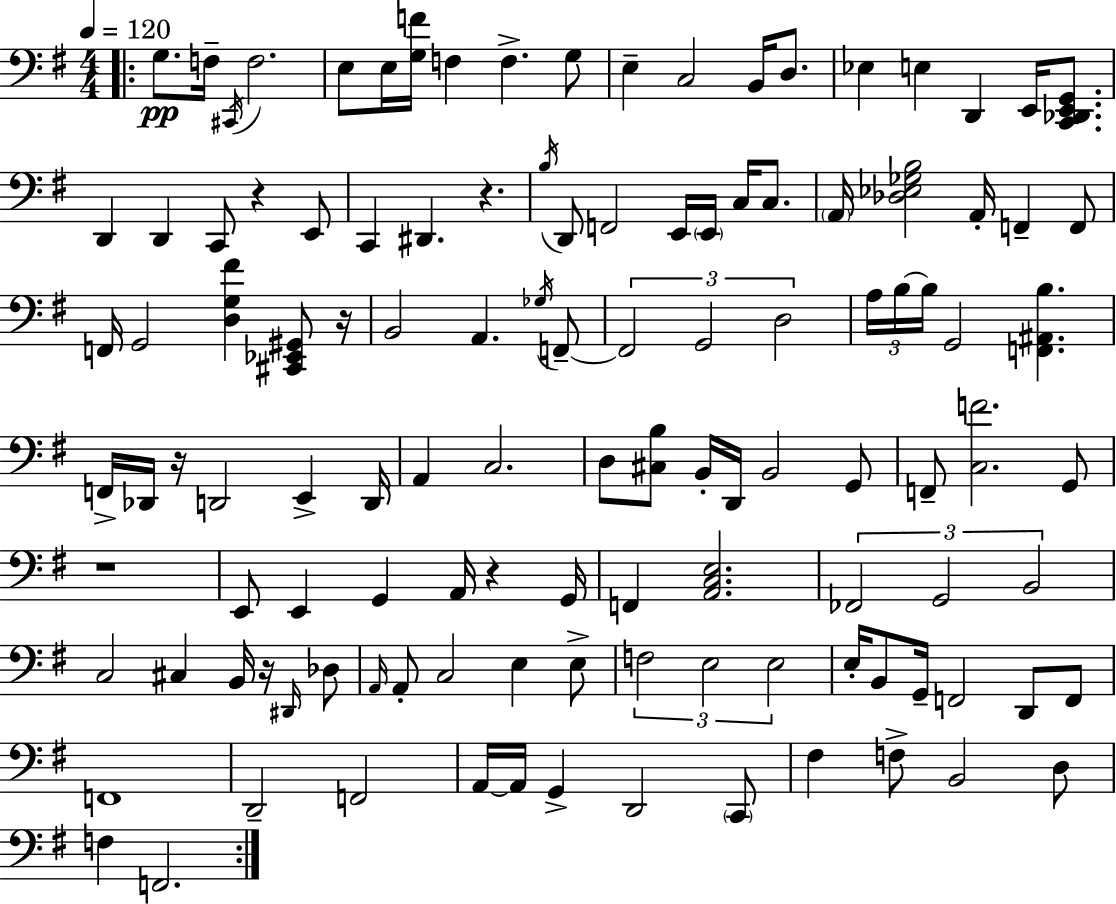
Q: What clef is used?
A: bass